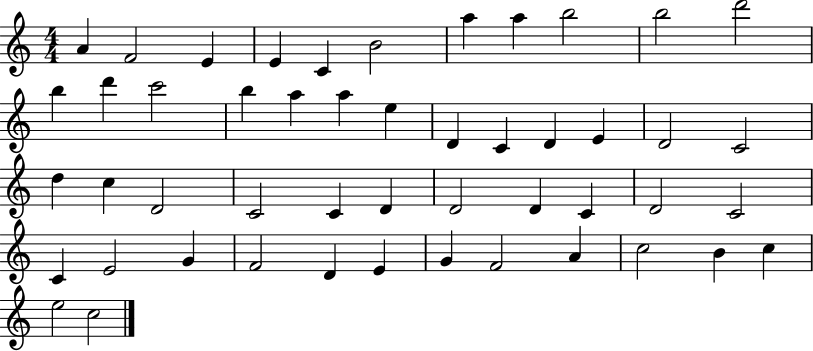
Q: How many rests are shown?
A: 0